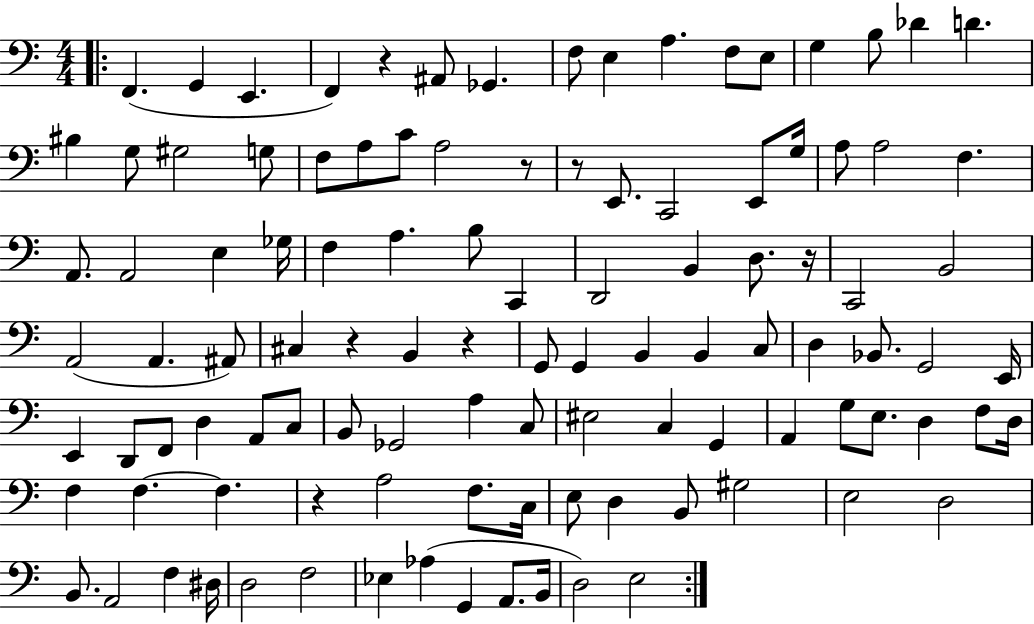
F2/q. G2/q E2/q. F2/q R/q A#2/e Gb2/q. F3/e E3/q A3/q. F3/e E3/e G3/q B3/e Db4/q D4/q. B#3/q G3/e G#3/h G3/e F3/e A3/e C4/e A3/h R/e R/e E2/e. C2/h E2/e G3/s A3/e A3/h F3/q. A2/e. A2/h E3/q Gb3/s F3/q A3/q. B3/e C2/q D2/h B2/q D3/e. R/s C2/h B2/h A2/h A2/q. A#2/e C#3/q R/q B2/q R/q G2/e G2/q B2/q B2/q C3/e D3/q Bb2/e. G2/h E2/s E2/q D2/e F2/e D3/q A2/e C3/e B2/e Gb2/h A3/q C3/e E#3/h C3/q G2/q A2/q G3/e E3/e. D3/q F3/e D3/s F3/q F3/q. F3/q. R/q A3/h F3/e. C3/s E3/e D3/q B2/e G#3/h E3/h D3/h B2/e. A2/h F3/q D#3/s D3/h F3/h Eb3/q Ab3/q G2/q A2/e. B2/s D3/h E3/h